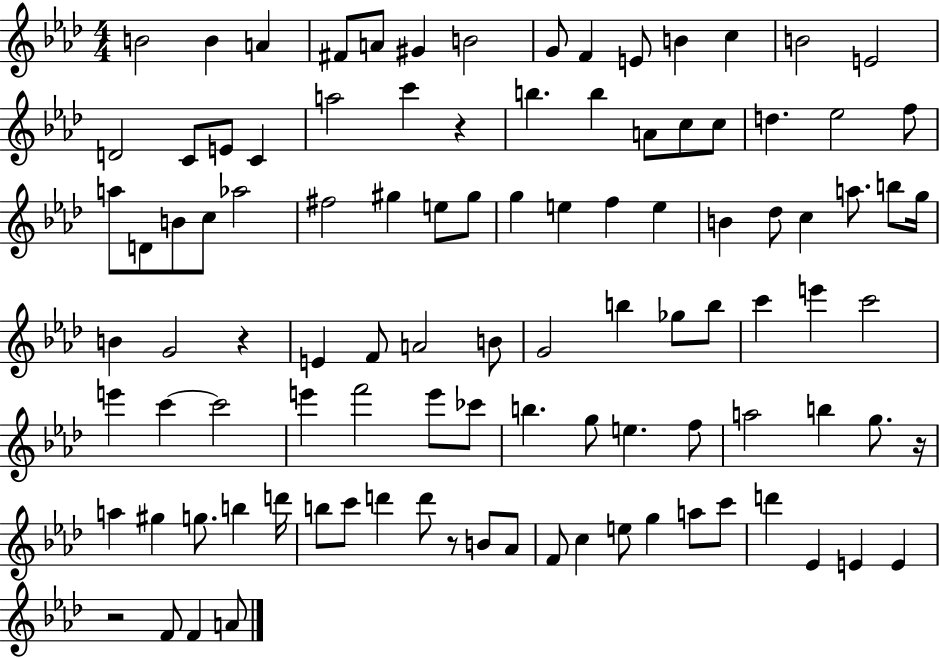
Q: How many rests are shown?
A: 5